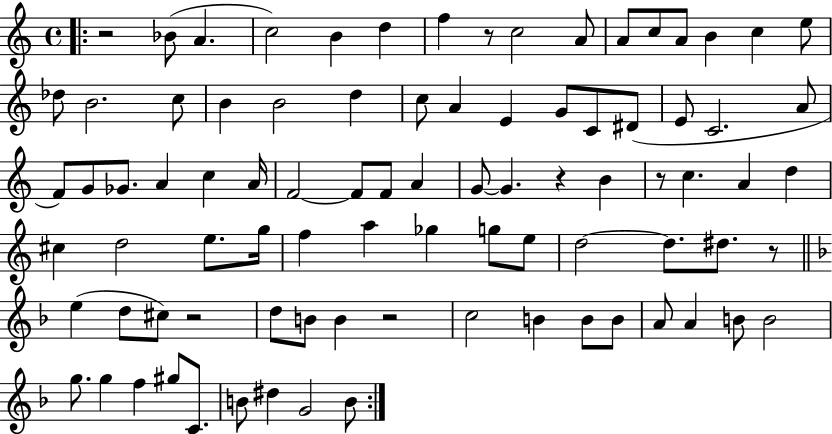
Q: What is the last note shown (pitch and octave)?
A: B4